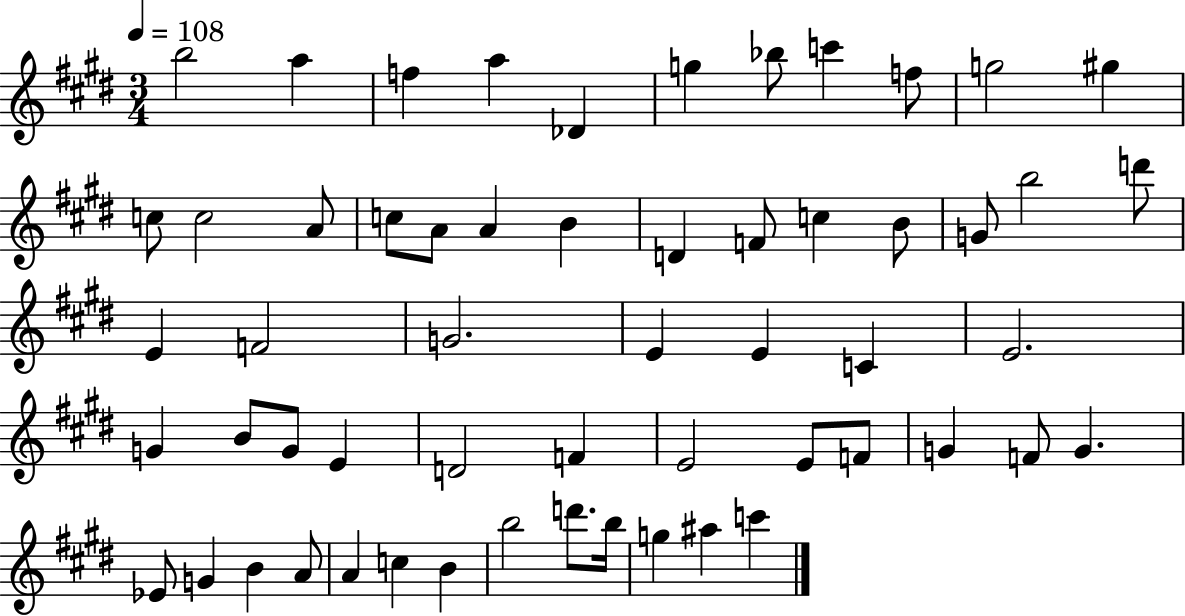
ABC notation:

X:1
T:
M:3/4
L:1/8
Q:1/4=108
K:E
b4 a2 | =f2 a2 _D2 | =g2 _b =c'2 =f | =g4 ^g2 |
=c =c4 A | =c A A2 B2 | =D2 =F =c2 B | =G b4 =d' |
E2 =F4 | =G6 | E2 E2 =C2 | E6 |
=G2 B =G E2 | =D4 =F2 | E4 E =F | =G2 =F =G3 |
_E =G2 B2 A | A2 =c2 B2 | b4 =d'3/2 b/2 | =g2 ^a2 =c'2 |]